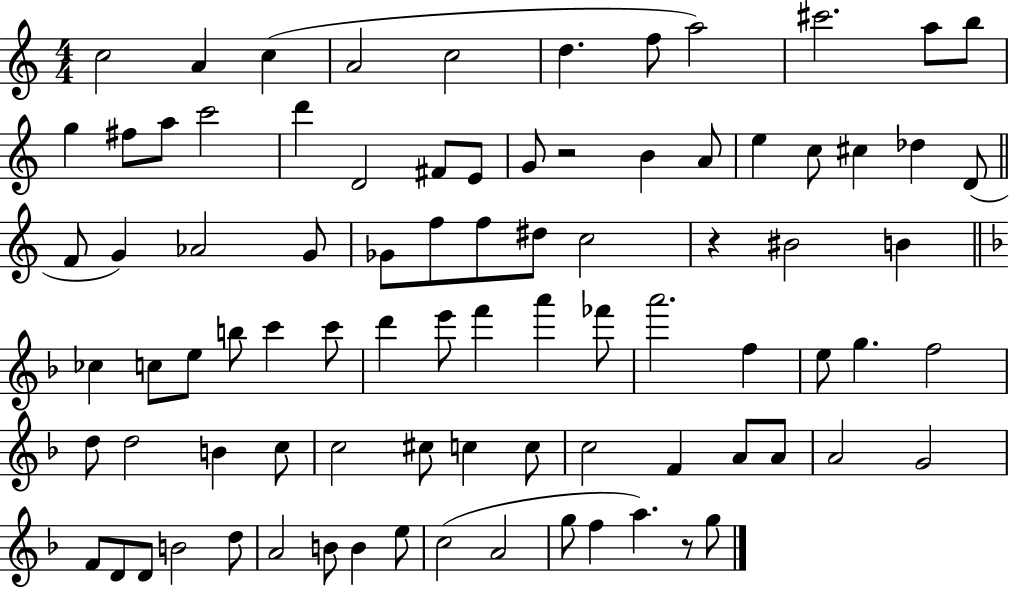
{
  \clef treble
  \numericTimeSignature
  \time 4/4
  \key c \major
  c''2 a'4 c''4( | a'2 c''2 | d''4. f''8 a''2) | cis'''2. a''8 b''8 | \break g''4 fis''8 a''8 c'''2 | d'''4 d'2 fis'8 e'8 | g'8 r2 b'4 a'8 | e''4 c''8 cis''4 des''4 d'8( | \break \bar "||" \break \key a \minor f'8 g'4) aes'2 g'8 | ges'8 f''8 f''8 dis''8 c''2 | r4 bis'2 b'4 | \bar "||" \break \key f \major ces''4 c''8 e''8 b''8 c'''4 c'''8 | d'''4 e'''8 f'''4 a'''4 fes'''8 | a'''2. f''4 | e''8 g''4. f''2 | \break d''8 d''2 b'4 c''8 | c''2 cis''8 c''4 c''8 | c''2 f'4 a'8 a'8 | a'2 g'2 | \break f'8 d'8 d'8 b'2 d''8 | a'2 b'8 b'4 e''8 | c''2( a'2 | g''8 f''4 a''4.) r8 g''8 | \break \bar "|."
}